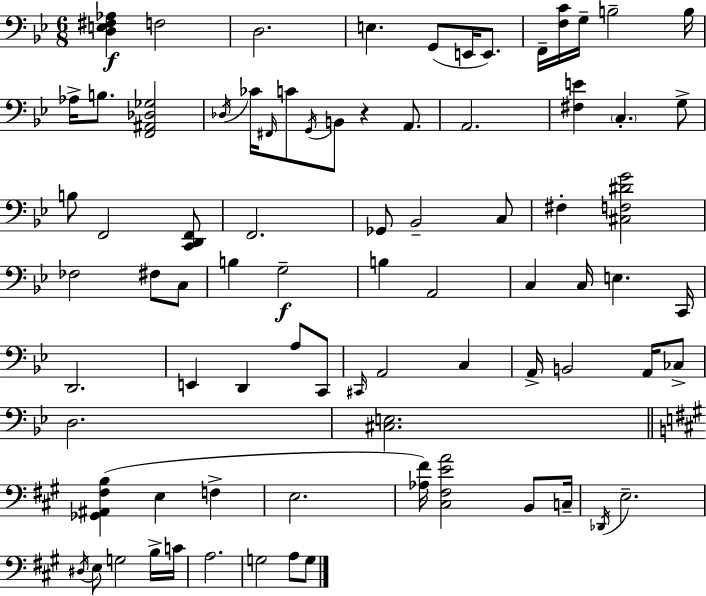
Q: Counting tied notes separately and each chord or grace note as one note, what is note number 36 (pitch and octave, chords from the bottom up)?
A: Fb3